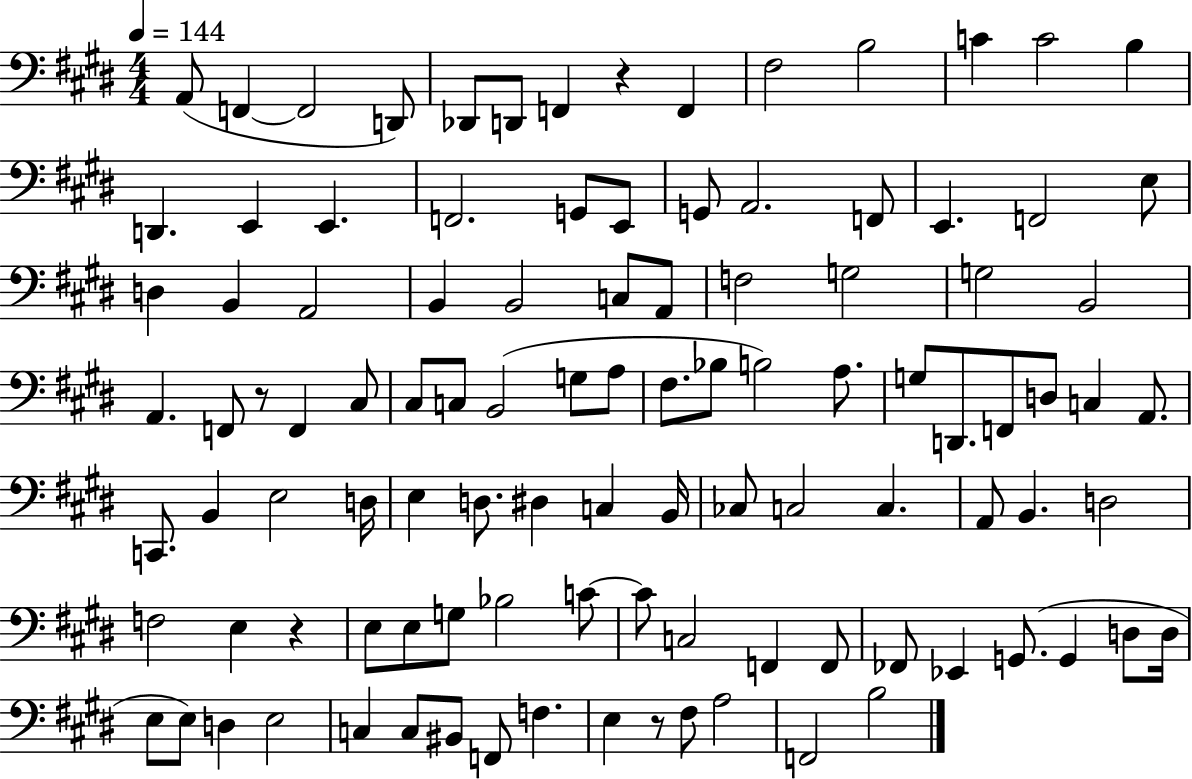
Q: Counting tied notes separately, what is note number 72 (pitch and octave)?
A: E3